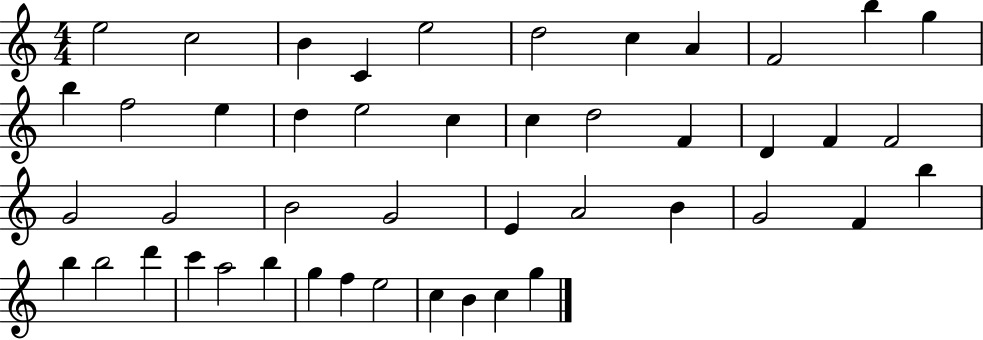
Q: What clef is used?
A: treble